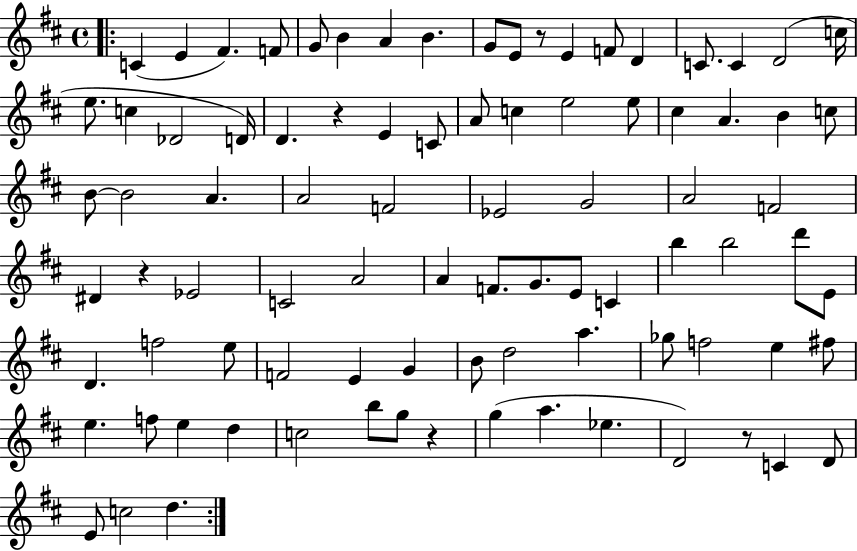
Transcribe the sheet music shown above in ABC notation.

X:1
T:
M:C
L:1/8
K:D
|: (=C2 E2 F3) =F | G B2 A2 B3 | G E z E2 =F D2 | =C3/2 =C2 (D4 =c/2 |
e3/2 =c2 _D4 =D/2) | D3 z2 E2 =C | A =c2 e4 e | c2 A3 B2 =c |
B- B4 A3 | A4 =F4 | _E4 G4 | A4 =F4 |
^D2 z2 _E4 | =C4 A4 | A2 =F3/2 G3/2 E =C2 | b2 b4 d' E |
D3 =f4 e | =F4 E2 G2 | B d4 a3 | _g =f4 e2 ^f |
e3 =f e2 d2 | =c4 b g z2 | (g2 a3 _e3 | D4) z =C2 D |
E =c4 d3 :|